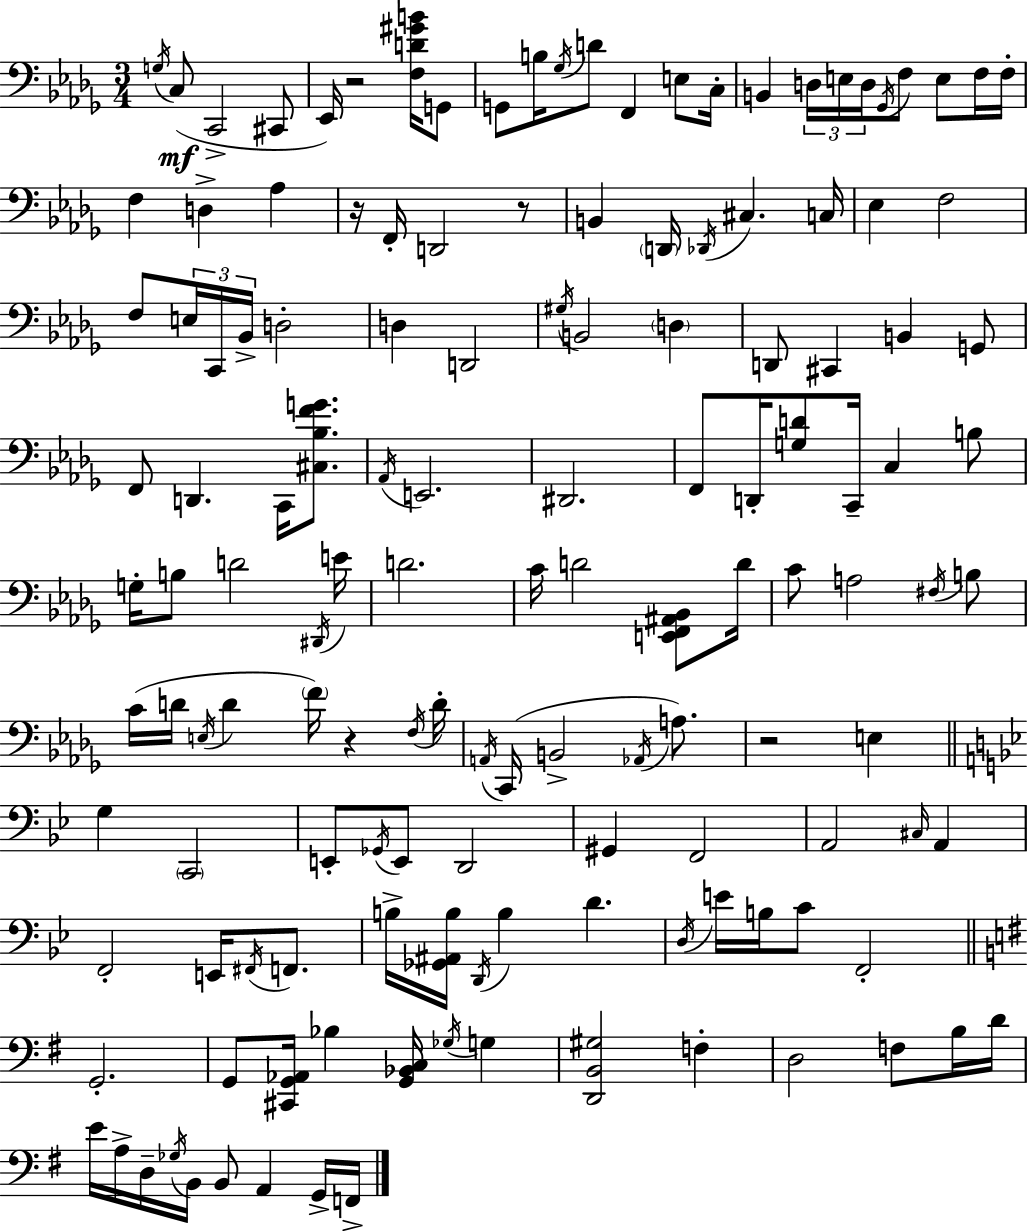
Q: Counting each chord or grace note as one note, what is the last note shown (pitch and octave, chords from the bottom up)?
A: F2